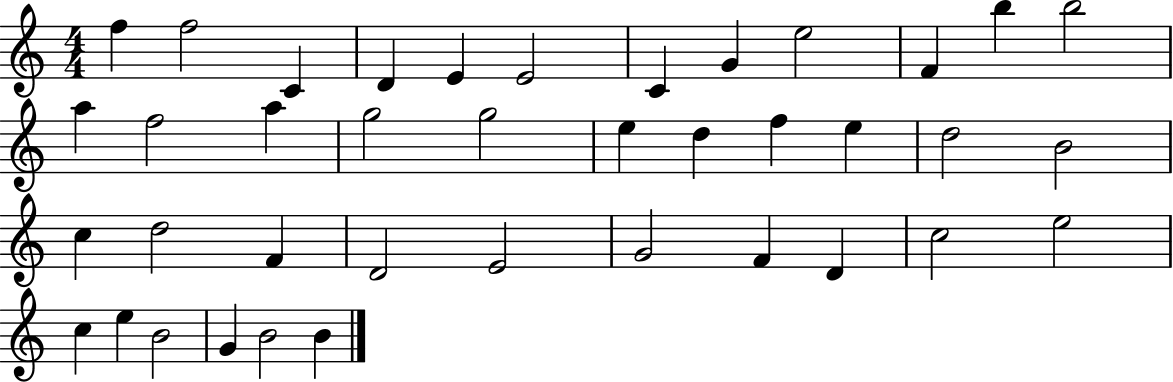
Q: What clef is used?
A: treble